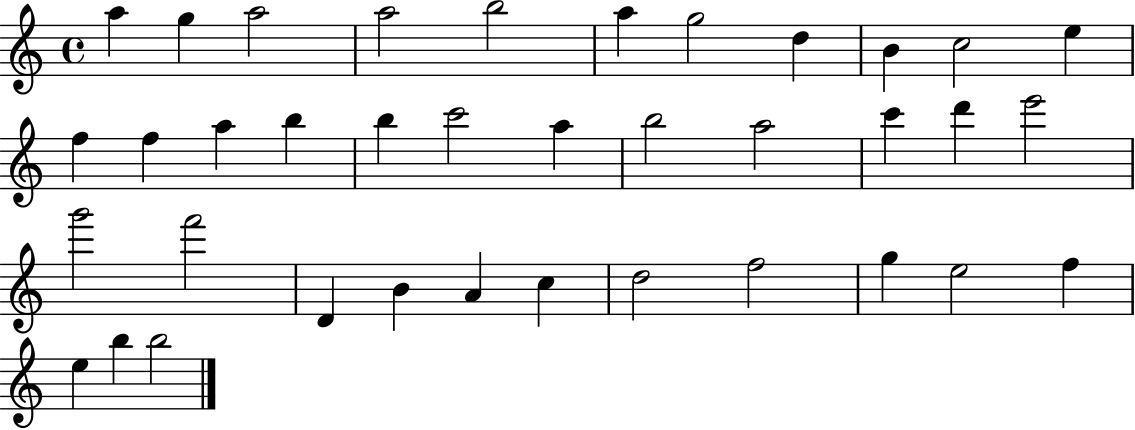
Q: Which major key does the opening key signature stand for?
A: C major